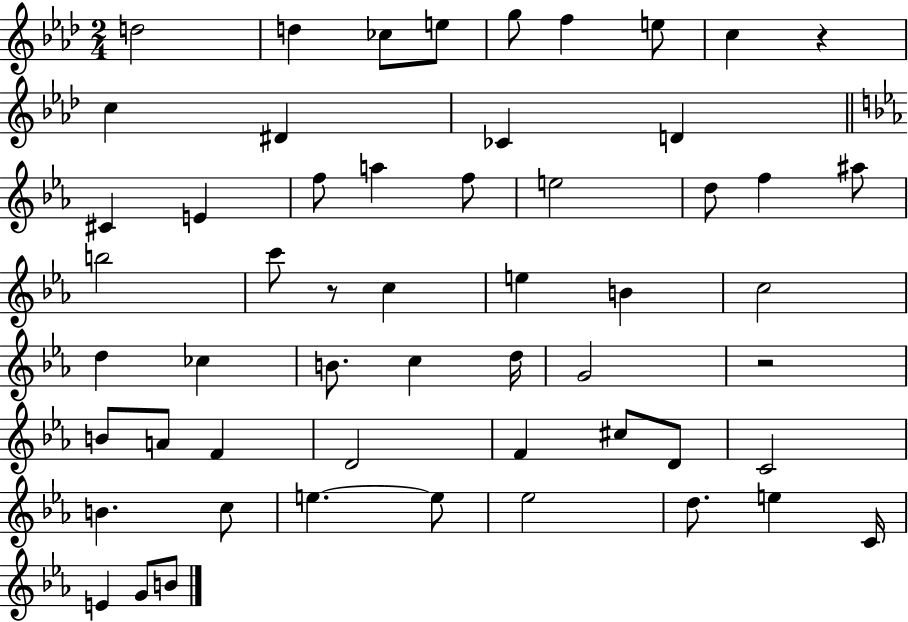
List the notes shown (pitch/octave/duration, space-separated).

D5/h D5/q Cb5/e E5/e G5/e F5/q E5/e C5/q R/q C5/q D#4/q Cb4/q D4/q C#4/q E4/q F5/e A5/q F5/e E5/h D5/e F5/q A#5/e B5/h C6/e R/e C5/q E5/q B4/q C5/h D5/q Cb5/q B4/e. C5/q D5/s G4/h R/h B4/e A4/e F4/q D4/h F4/q C#5/e D4/e C4/h B4/q. C5/e E5/q. E5/e Eb5/h D5/e. E5/q C4/s E4/q G4/e B4/e